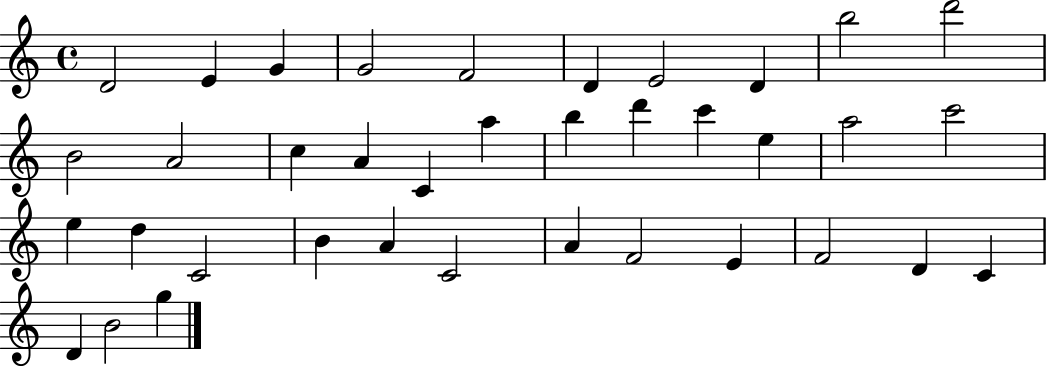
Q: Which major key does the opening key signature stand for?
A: C major